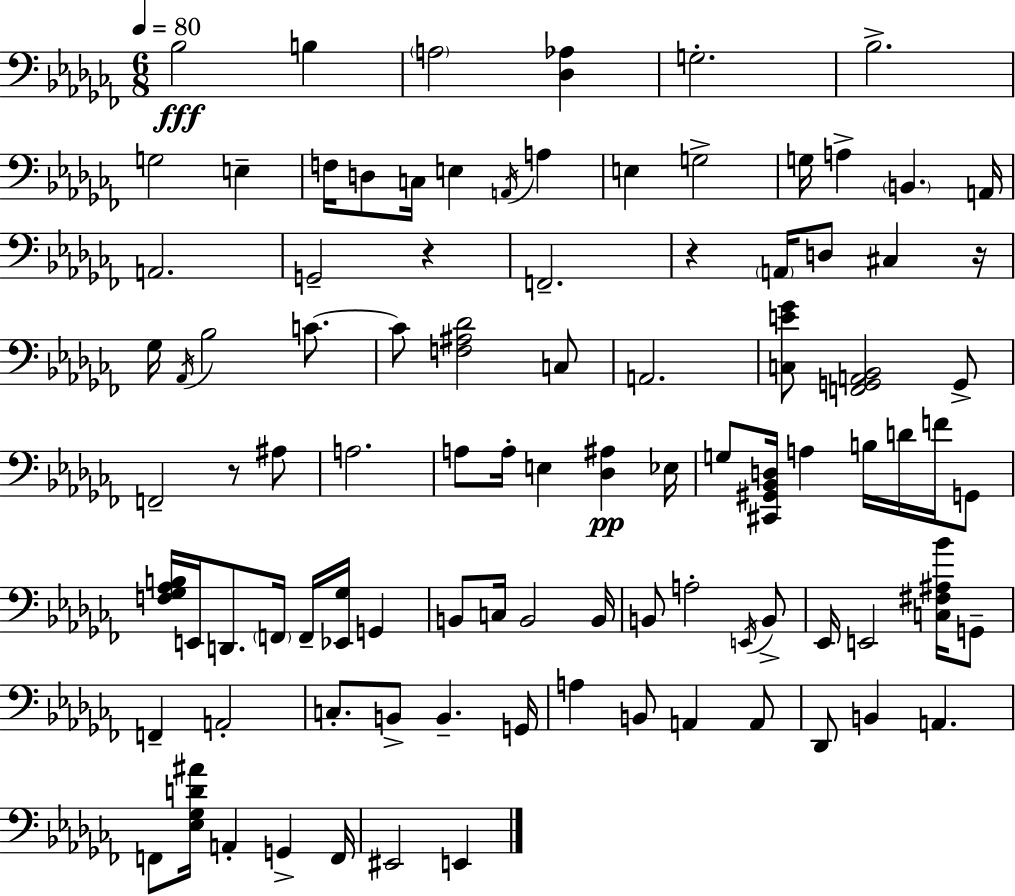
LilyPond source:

{
  \clef bass
  \numericTimeSignature
  \time 6/8
  \key aes \minor
  \tempo 4 = 80
  bes2\fff b4 | \parenthesize a2 <des aes>4 | g2.-. | bes2.-> | \break g2 e4-- | f16 d8 c16 e4 \acciaccatura { a,16 } a4 | e4 g2-> | g16 a4-> \parenthesize b,4. a,16 | \break a,2. | g,2-- r4 | f,2.-- | r4 \parenthesize a,16 d8 cis4 r16 | \break ges16 \acciaccatura { aes,16 } bes2 c'8.~ | c'8 <f ais des'>2 c8 | a,2. | <c e' ges'>8 <f, g, a, bes,>2 g,8-> | \break f,2-- r8 ais8 | a2. | a8 a16-. e4 <des ais>4\pp ees16 | g8 <cis, gis, bes, d>16 a4 b16 d'16 f'16 g,8 | \break <f ges aes b>16 e,16 d,8. \parenthesize f,16 f,16-- <ees, ges>16 g,4 | b,8 c16 b,2 b,16 | b,8 a2-. \acciaccatura { e,16 } b,8-> | ees,16 e,2 <c fis ais bes'>16 g,8-- | \break f,4-- a,2-. | c8.-. b,8-> b,4.-- g,16 | a4 b,8 a,4 a,8 | des,8 b,4 a,4. | \break f,8 <ees ges d' ais'>16 a,4-. g,4-> f,16 | eis,2 e,4 | \bar "|."
}